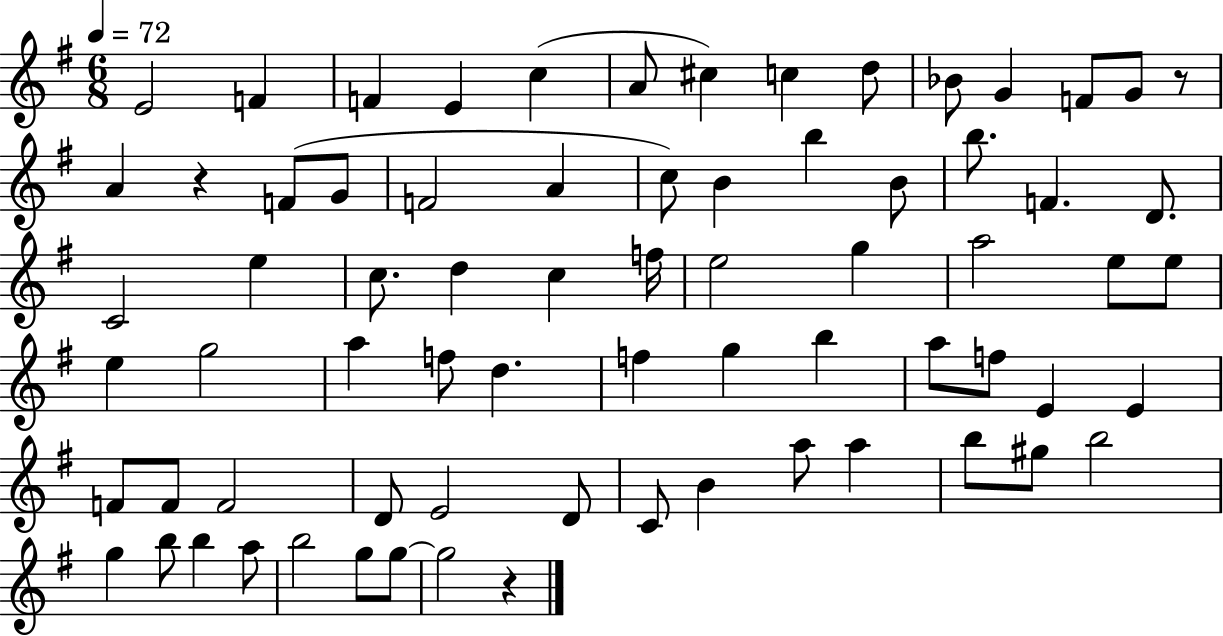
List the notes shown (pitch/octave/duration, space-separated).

E4/h F4/q F4/q E4/q C5/q A4/e C#5/q C5/q D5/e Bb4/e G4/q F4/e G4/e R/e A4/q R/q F4/e G4/e F4/h A4/q C5/e B4/q B5/q B4/e B5/e. F4/q. D4/e. C4/h E5/q C5/e. D5/q C5/q F5/s E5/h G5/q A5/h E5/e E5/e E5/q G5/h A5/q F5/e D5/q. F5/q G5/q B5/q A5/e F5/e E4/q E4/q F4/e F4/e F4/h D4/e E4/h D4/e C4/e B4/q A5/e A5/q B5/e G#5/e B5/h G5/q B5/e B5/q A5/e B5/h G5/e G5/e G5/h R/q